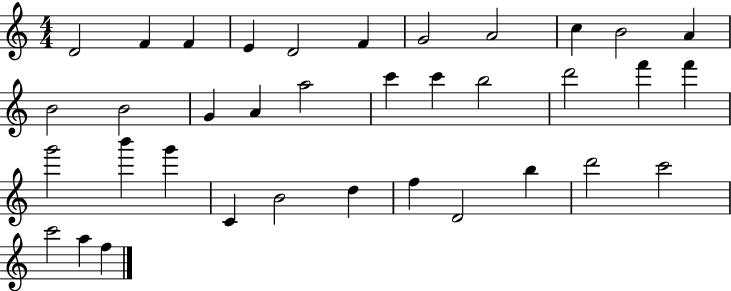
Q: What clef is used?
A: treble